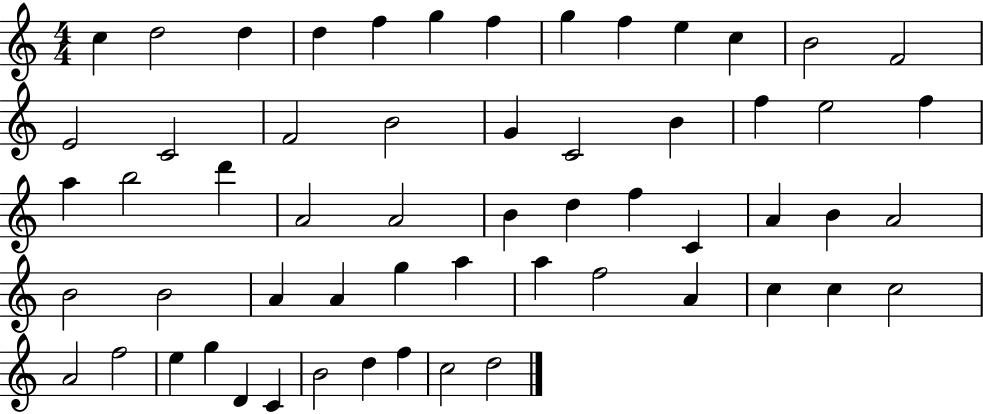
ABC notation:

X:1
T:
M:4/4
L:1/8
K:C
c2 d4 d2 | d2 f2 g2 f2 | g2 f2 e2 c2 | B4 F4 |
E4 C4 | F4 B4 | G2 C4 B2 | f2 e4 f2 |
a2 b4 d'2 | A4 A4 | B2 d2 f2 C2 | A2 B2 A4 |
B4 B4 | A2 A2 g2 a2 | a2 f4 A2 | c2 c2 c4 |
A4 f4 | e2 g2 D2 C2 | B4 d2 f2 | c4 d4 |]